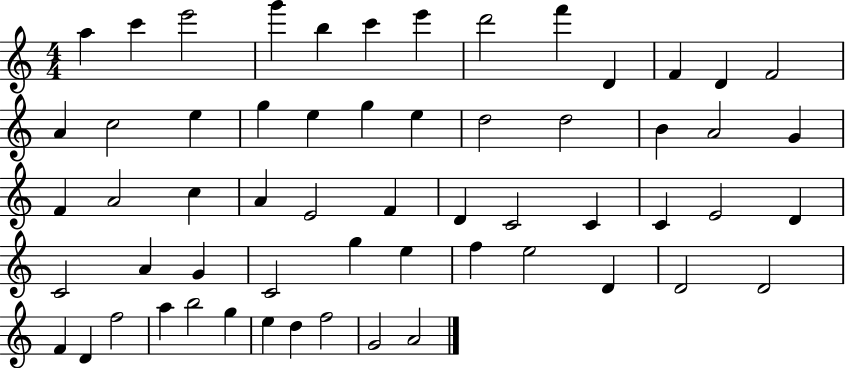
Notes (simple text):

A5/q C6/q E6/h G6/q B5/q C6/q E6/q D6/h F6/q D4/q F4/q D4/q F4/h A4/q C5/h E5/q G5/q E5/q G5/q E5/q D5/h D5/h B4/q A4/h G4/q F4/q A4/h C5/q A4/q E4/h F4/q D4/q C4/h C4/q C4/q E4/h D4/q C4/h A4/q G4/q C4/h G5/q E5/q F5/q E5/h D4/q D4/h D4/h F4/q D4/q F5/h A5/q B5/h G5/q E5/q D5/q F5/h G4/h A4/h